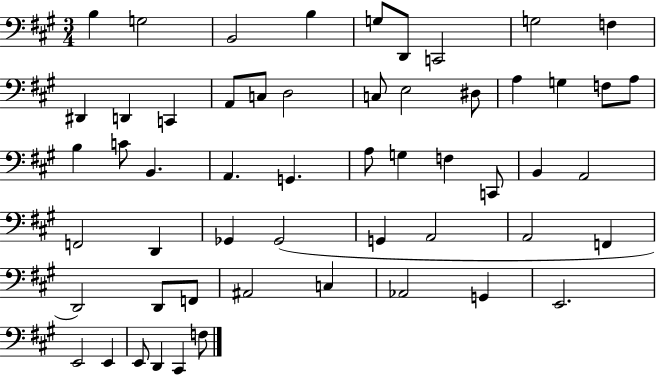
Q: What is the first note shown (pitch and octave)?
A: B3